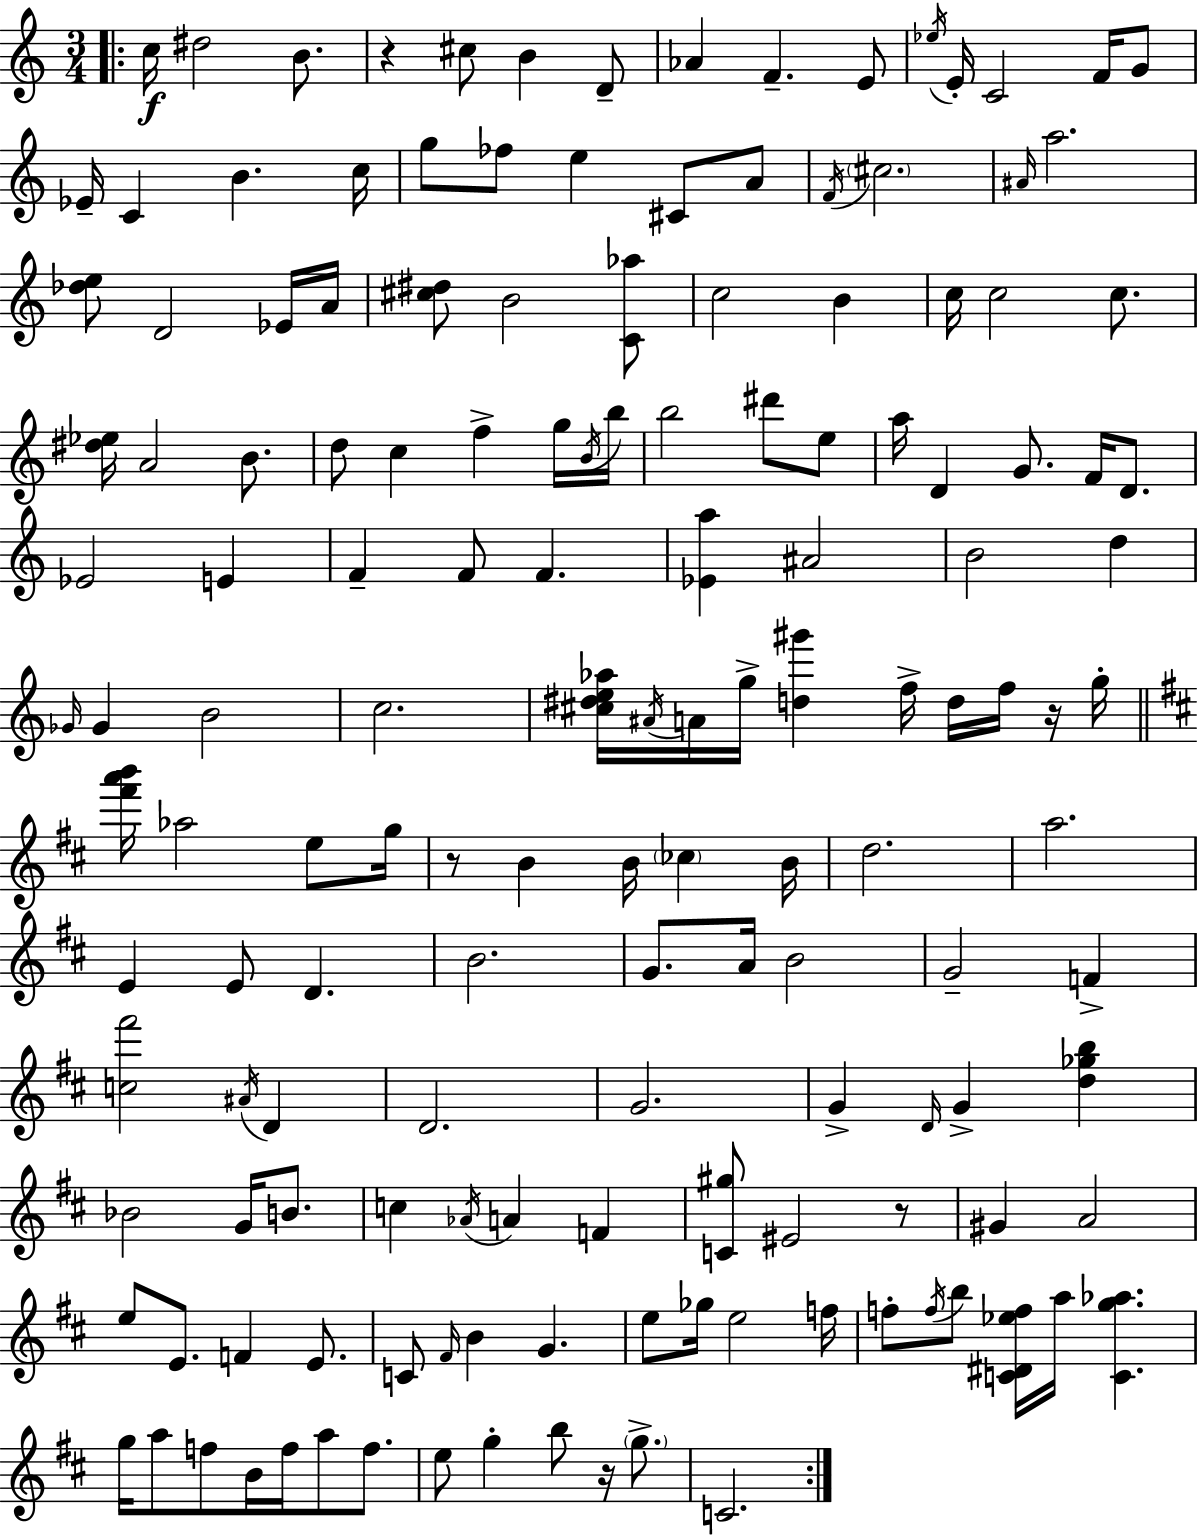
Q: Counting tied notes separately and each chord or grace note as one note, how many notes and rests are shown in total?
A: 152